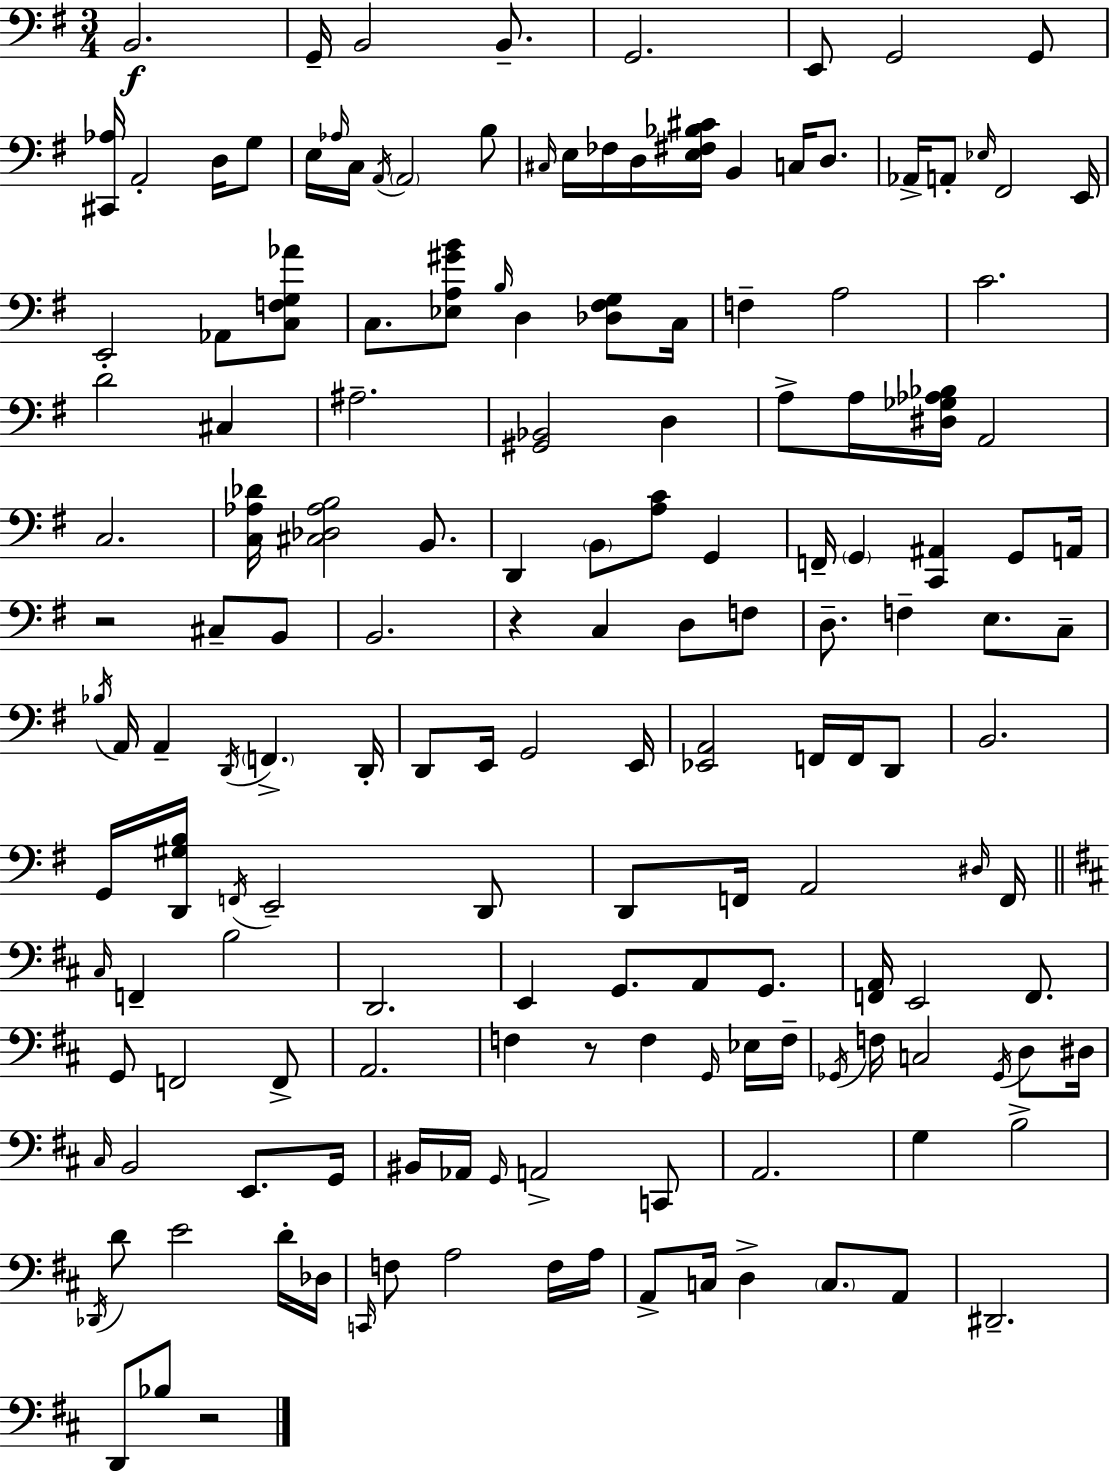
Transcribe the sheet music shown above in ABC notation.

X:1
T:
M:3/4
L:1/8
K:Em clef=bass
!f!B,,6 | !tenuto!G,,/2 B,,4 !tenuto!B,,3/2 | G,,6 | E,, G,,4 G,, |
[^C,,_A,]/2 .=A,,4 D,/2 G, | E,/2 {_A,/2} C,/2 {/=A,,/2} =A,,4 B, | {^C,/2} E,/2 _F,/2 D,/2 [E,^F,_B,^C]/2 =B,,2 =C,/2 D,3/2 | !accent!_A,,/2 .=A,, {_E,/2} F,,4 =E,,/2 |
.E,,4 _A,, [C,=F,G,_A] | C,3/2 [_E,A,^GB] {B,/2} D,2 [_D,F,=G,] C,/2 | !tenuto!=F,2 A,4 | C6 |
D4 ^C,2 | !tenuto!^A,6 | [^G,,_B,,]4 D,2 | !accent!A, A,/2 [^D,_G,_A,_B,]/2 =A,,4 |
C,6 | [C,_A,_D]/2 [^C,_D,_A,B,]4 B,,3/2 | D,,2 B,, [A,C] G,,2 | !tenuto!=F,,/2 G,,2 [C,,^A,,]2 G,, =A,,/2 |
z4 !tenuto!^C, B,, | B,,6 | z2 C,2 D, =F, | !tenuto!D,3/2 !tenuto!=F,2 E,3/2 !tenuto!C, |
{/_B,/2} A,,/2 !tenuto!A,,2 {/D,,/2} !accent!=F,,3 .D,,/2 | D,, E,,/2 G,,4 E,,/2 | [_E,,A,,]4 =F,,/2 =F,,/2 D,, | B,,6 |
G,,/2 [D,,^G,B,]/2 {/=F,,/2} !tenuto!E,,4 D,, | D,, =F,,/2 A,,4 {^D,/2} =F,,/2 ||
K:D clef=bass
{C,/2} !tenuto!=F,,2 B,4 | D,,6 | E,,2 G,,3/2 A,, G,,3/2 | [=F,,A,,]/2 E,,4 =F,,3/2 |
G,, =F,,4 !accent!=F,, | A,,6 | =F,2 z =F,2 {G,,/2} _E,/2 !tenuto!=F,/2 | {/_G,,/2} =F,/2 =C,4 {/_G,,/2} D, ^D,/2 |
{C,/2} B,,4 E,,3/2 G,,/2 | ^B,,/2 _A,,/2 {G,,/2} !accent!=A,,4 =C,, | A,,6 | G,2 !accent!B,4 |
{/_D,,/2} =D E4 .=D/2 _D,/2 | {=C,,/2} =F, A,4 =F,/2 A,/2 | !accent!A,, =C,/2 !accent!D,2 =C,3/2 A,, | !tenuto!^D,,6 |
D,, _B, z4 |]